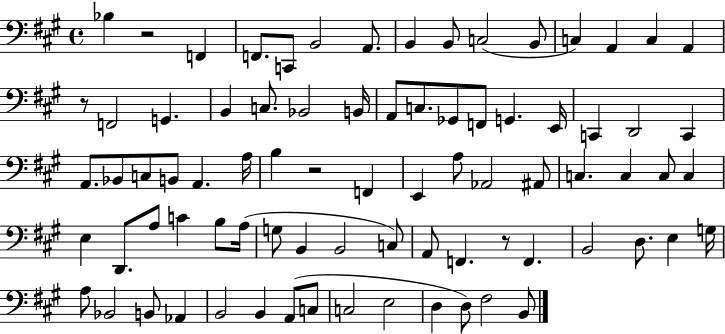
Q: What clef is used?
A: bass